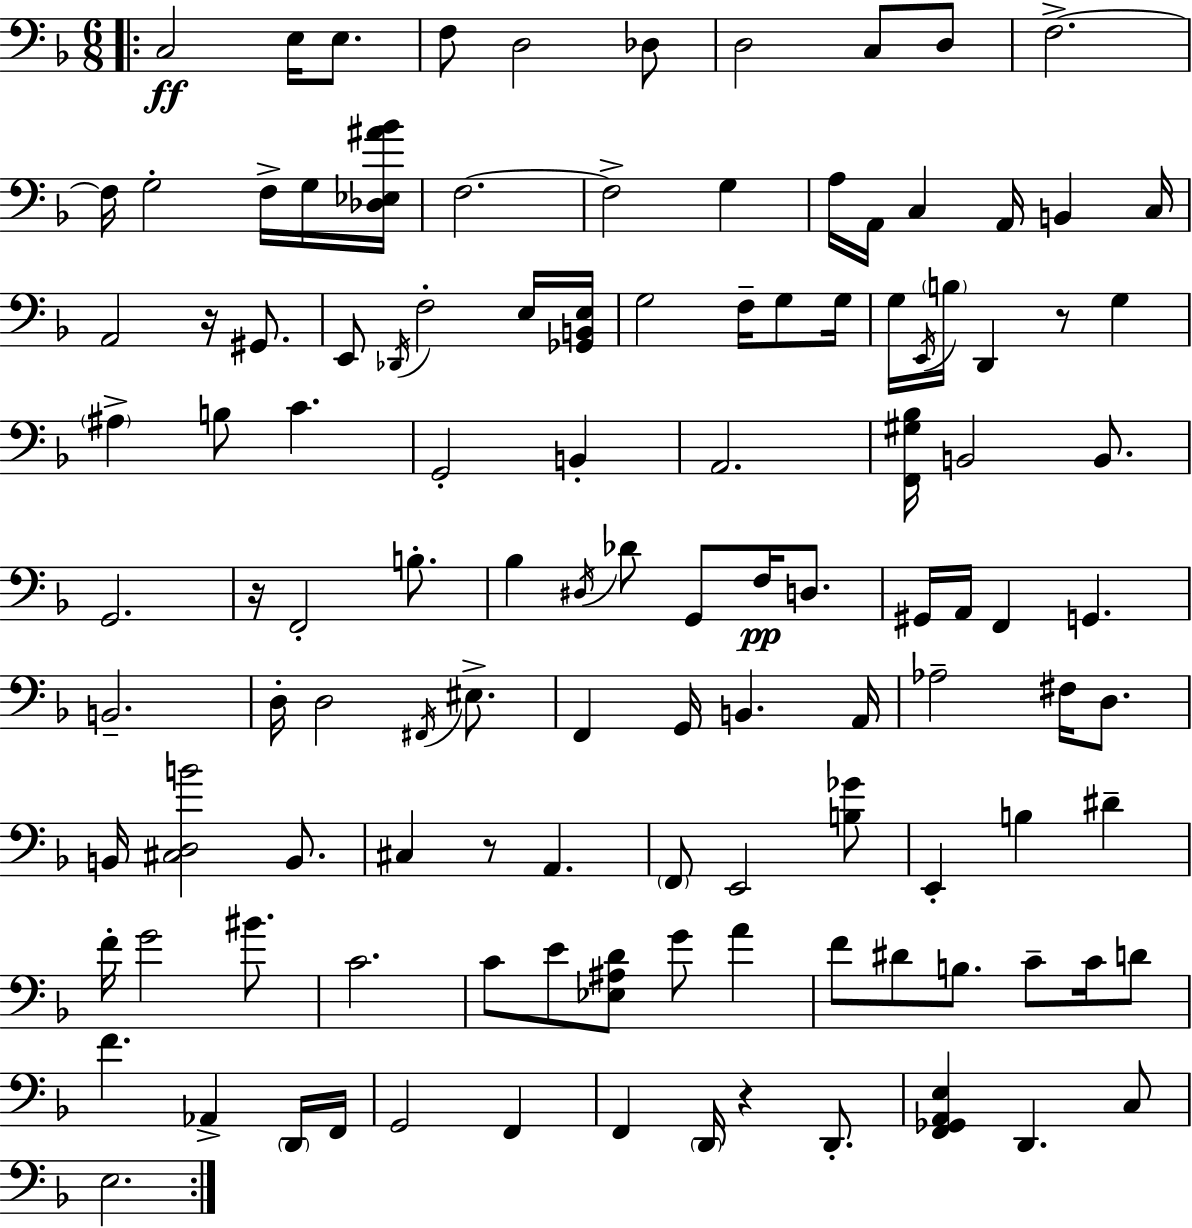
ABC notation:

X:1
T:
M:6/8
L:1/8
K:Dm clef=bass
|: !ff!C,4 E,/2 E,3/2 | F, D,4 _D, | D,4 C, D, | !accent!F,6- |
F,/2 .G,4 !accent!F,/2 G,/2 [_D,_E,^AB]/2 | F,6- | !accent!F,4 G,2 | A,/2 A,,/2 C,2 A,,/2 =B,,2 C,/2 |
A,,4 z/2 ^G,,3/2 | E,, {/_D,,/2} .F,4 E,/2 [_G,,=B,,E,]/2 | G,4 !tenuto!F,/2 G, G,/2 | G,/2 {/E,,/2} =B,/2 D,,2 z G,2 |
!accent!^A,2 =B, C3 | .G,,4 .=B,,2 | A,,6 | [F,,^G,B,]/2 =B,,4 =B,,3/2 |
G,,6 | z/2 .F,,4 .=B,3/2 | B,2 {/^D,/2} _D G,, !pp!F,/2 =D,3/2 | ^G,,/2 A,,/2 F,,2 =G,,3 |
!tenuto!=B,,6 | .D,/2 D,4 {/^F,,/2} !accent!^E,3/2 | F,,2 G,,/2 =B,,3 A,,/2 | !tenuto!_A,4 ^F,/2 D,3/2 |
=B,,/2 [^C,D,=B]4 =B,,3/2 | ^C,2 z A,,3 | F,, E,,4 [=B,_G] | .E,,2 =B,2 !tenuto!^D2 |
.F/2 G4 ^B3/2 | C6 | C E [_E,^A,D] G =A2 | F ^D =B,3/2 !tenuto!C C/2 =D |
F3 !accent!_A,,2 D,,/2 F,,/2 | G,,4 F,,2 | F,,2 D,,/2 z2 .D,,3/2 | [F,,_G,,A,,E,]2 D,,3 C, |
E,6 :|